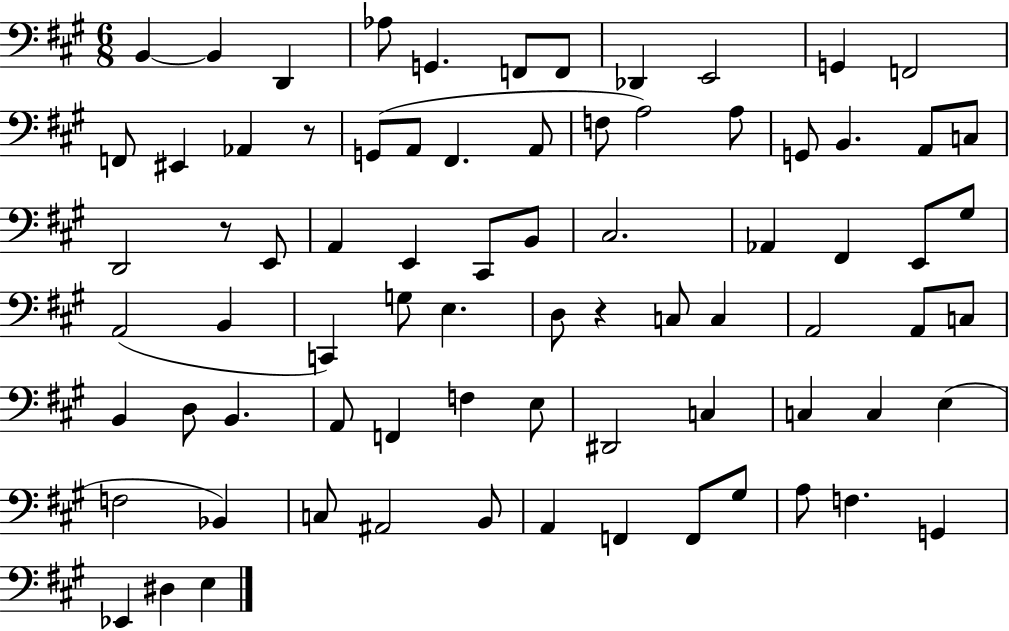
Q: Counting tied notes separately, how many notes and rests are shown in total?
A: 77